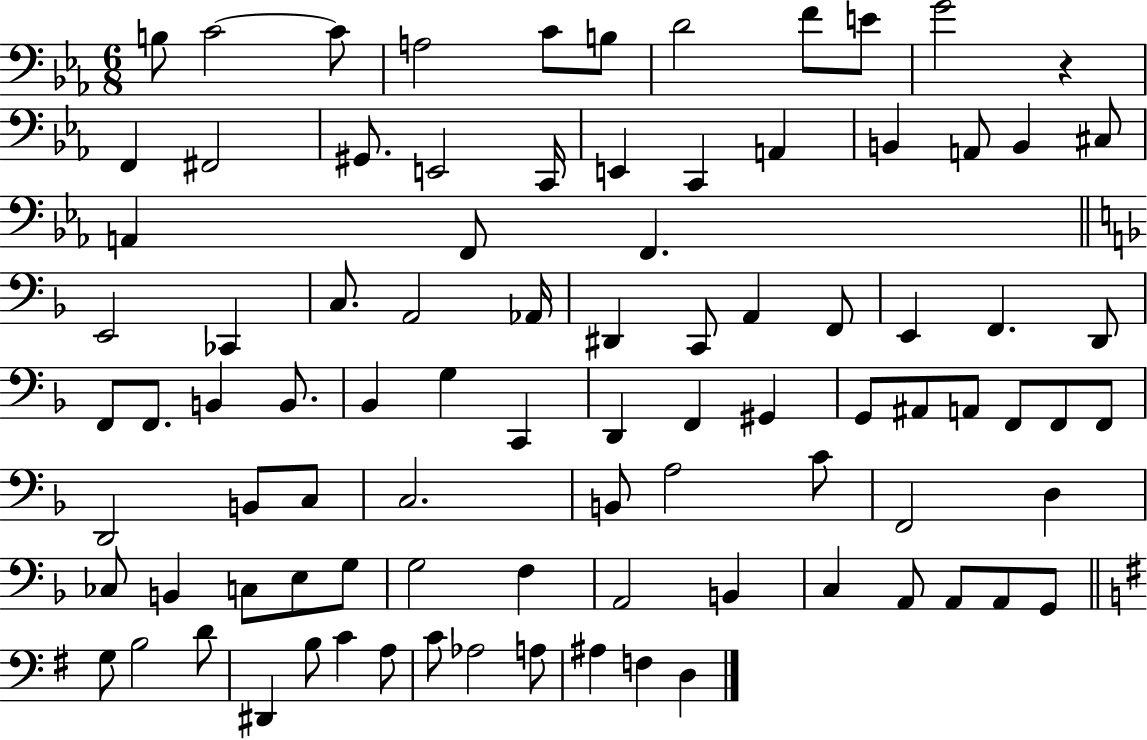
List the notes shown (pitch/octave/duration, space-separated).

B3/e C4/h C4/e A3/h C4/e B3/e D4/h F4/e E4/e G4/h R/q F2/q F#2/h G#2/e. E2/h C2/s E2/q C2/q A2/q B2/q A2/e B2/q C#3/e A2/q F2/e F2/q. E2/h Cb2/q C3/e. A2/h Ab2/s D#2/q C2/e A2/q F2/e E2/q F2/q. D2/e F2/e F2/e. B2/q B2/e. Bb2/q G3/q C2/q D2/q F2/q G#2/q G2/e A#2/e A2/e F2/e F2/e F2/e D2/h B2/e C3/e C3/h. B2/e A3/h C4/e F2/h D3/q Cb3/e B2/q C3/e E3/e G3/e G3/h F3/q A2/h B2/q C3/q A2/e A2/e A2/e G2/e G3/e B3/h D4/e D#2/q B3/e C4/q A3/e C4/e Ab3/h A3/e A#3/q F3/q D3/q